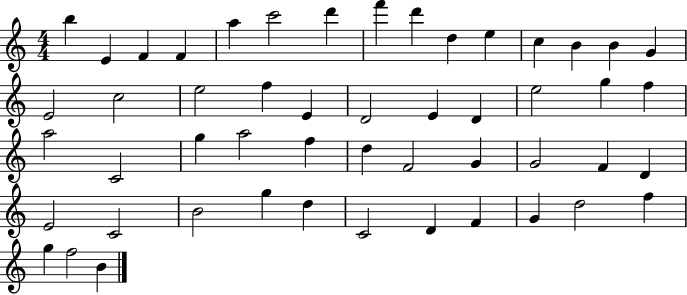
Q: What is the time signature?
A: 4/4